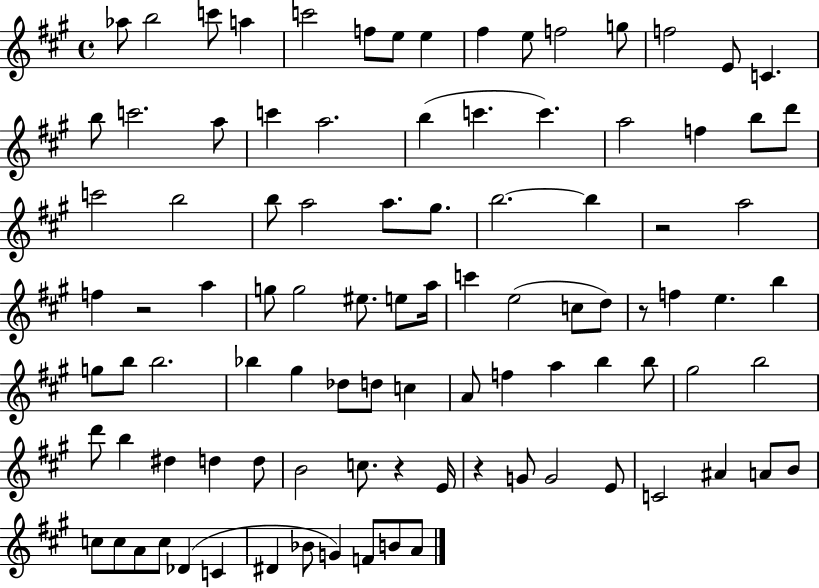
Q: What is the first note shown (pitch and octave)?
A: Ab5